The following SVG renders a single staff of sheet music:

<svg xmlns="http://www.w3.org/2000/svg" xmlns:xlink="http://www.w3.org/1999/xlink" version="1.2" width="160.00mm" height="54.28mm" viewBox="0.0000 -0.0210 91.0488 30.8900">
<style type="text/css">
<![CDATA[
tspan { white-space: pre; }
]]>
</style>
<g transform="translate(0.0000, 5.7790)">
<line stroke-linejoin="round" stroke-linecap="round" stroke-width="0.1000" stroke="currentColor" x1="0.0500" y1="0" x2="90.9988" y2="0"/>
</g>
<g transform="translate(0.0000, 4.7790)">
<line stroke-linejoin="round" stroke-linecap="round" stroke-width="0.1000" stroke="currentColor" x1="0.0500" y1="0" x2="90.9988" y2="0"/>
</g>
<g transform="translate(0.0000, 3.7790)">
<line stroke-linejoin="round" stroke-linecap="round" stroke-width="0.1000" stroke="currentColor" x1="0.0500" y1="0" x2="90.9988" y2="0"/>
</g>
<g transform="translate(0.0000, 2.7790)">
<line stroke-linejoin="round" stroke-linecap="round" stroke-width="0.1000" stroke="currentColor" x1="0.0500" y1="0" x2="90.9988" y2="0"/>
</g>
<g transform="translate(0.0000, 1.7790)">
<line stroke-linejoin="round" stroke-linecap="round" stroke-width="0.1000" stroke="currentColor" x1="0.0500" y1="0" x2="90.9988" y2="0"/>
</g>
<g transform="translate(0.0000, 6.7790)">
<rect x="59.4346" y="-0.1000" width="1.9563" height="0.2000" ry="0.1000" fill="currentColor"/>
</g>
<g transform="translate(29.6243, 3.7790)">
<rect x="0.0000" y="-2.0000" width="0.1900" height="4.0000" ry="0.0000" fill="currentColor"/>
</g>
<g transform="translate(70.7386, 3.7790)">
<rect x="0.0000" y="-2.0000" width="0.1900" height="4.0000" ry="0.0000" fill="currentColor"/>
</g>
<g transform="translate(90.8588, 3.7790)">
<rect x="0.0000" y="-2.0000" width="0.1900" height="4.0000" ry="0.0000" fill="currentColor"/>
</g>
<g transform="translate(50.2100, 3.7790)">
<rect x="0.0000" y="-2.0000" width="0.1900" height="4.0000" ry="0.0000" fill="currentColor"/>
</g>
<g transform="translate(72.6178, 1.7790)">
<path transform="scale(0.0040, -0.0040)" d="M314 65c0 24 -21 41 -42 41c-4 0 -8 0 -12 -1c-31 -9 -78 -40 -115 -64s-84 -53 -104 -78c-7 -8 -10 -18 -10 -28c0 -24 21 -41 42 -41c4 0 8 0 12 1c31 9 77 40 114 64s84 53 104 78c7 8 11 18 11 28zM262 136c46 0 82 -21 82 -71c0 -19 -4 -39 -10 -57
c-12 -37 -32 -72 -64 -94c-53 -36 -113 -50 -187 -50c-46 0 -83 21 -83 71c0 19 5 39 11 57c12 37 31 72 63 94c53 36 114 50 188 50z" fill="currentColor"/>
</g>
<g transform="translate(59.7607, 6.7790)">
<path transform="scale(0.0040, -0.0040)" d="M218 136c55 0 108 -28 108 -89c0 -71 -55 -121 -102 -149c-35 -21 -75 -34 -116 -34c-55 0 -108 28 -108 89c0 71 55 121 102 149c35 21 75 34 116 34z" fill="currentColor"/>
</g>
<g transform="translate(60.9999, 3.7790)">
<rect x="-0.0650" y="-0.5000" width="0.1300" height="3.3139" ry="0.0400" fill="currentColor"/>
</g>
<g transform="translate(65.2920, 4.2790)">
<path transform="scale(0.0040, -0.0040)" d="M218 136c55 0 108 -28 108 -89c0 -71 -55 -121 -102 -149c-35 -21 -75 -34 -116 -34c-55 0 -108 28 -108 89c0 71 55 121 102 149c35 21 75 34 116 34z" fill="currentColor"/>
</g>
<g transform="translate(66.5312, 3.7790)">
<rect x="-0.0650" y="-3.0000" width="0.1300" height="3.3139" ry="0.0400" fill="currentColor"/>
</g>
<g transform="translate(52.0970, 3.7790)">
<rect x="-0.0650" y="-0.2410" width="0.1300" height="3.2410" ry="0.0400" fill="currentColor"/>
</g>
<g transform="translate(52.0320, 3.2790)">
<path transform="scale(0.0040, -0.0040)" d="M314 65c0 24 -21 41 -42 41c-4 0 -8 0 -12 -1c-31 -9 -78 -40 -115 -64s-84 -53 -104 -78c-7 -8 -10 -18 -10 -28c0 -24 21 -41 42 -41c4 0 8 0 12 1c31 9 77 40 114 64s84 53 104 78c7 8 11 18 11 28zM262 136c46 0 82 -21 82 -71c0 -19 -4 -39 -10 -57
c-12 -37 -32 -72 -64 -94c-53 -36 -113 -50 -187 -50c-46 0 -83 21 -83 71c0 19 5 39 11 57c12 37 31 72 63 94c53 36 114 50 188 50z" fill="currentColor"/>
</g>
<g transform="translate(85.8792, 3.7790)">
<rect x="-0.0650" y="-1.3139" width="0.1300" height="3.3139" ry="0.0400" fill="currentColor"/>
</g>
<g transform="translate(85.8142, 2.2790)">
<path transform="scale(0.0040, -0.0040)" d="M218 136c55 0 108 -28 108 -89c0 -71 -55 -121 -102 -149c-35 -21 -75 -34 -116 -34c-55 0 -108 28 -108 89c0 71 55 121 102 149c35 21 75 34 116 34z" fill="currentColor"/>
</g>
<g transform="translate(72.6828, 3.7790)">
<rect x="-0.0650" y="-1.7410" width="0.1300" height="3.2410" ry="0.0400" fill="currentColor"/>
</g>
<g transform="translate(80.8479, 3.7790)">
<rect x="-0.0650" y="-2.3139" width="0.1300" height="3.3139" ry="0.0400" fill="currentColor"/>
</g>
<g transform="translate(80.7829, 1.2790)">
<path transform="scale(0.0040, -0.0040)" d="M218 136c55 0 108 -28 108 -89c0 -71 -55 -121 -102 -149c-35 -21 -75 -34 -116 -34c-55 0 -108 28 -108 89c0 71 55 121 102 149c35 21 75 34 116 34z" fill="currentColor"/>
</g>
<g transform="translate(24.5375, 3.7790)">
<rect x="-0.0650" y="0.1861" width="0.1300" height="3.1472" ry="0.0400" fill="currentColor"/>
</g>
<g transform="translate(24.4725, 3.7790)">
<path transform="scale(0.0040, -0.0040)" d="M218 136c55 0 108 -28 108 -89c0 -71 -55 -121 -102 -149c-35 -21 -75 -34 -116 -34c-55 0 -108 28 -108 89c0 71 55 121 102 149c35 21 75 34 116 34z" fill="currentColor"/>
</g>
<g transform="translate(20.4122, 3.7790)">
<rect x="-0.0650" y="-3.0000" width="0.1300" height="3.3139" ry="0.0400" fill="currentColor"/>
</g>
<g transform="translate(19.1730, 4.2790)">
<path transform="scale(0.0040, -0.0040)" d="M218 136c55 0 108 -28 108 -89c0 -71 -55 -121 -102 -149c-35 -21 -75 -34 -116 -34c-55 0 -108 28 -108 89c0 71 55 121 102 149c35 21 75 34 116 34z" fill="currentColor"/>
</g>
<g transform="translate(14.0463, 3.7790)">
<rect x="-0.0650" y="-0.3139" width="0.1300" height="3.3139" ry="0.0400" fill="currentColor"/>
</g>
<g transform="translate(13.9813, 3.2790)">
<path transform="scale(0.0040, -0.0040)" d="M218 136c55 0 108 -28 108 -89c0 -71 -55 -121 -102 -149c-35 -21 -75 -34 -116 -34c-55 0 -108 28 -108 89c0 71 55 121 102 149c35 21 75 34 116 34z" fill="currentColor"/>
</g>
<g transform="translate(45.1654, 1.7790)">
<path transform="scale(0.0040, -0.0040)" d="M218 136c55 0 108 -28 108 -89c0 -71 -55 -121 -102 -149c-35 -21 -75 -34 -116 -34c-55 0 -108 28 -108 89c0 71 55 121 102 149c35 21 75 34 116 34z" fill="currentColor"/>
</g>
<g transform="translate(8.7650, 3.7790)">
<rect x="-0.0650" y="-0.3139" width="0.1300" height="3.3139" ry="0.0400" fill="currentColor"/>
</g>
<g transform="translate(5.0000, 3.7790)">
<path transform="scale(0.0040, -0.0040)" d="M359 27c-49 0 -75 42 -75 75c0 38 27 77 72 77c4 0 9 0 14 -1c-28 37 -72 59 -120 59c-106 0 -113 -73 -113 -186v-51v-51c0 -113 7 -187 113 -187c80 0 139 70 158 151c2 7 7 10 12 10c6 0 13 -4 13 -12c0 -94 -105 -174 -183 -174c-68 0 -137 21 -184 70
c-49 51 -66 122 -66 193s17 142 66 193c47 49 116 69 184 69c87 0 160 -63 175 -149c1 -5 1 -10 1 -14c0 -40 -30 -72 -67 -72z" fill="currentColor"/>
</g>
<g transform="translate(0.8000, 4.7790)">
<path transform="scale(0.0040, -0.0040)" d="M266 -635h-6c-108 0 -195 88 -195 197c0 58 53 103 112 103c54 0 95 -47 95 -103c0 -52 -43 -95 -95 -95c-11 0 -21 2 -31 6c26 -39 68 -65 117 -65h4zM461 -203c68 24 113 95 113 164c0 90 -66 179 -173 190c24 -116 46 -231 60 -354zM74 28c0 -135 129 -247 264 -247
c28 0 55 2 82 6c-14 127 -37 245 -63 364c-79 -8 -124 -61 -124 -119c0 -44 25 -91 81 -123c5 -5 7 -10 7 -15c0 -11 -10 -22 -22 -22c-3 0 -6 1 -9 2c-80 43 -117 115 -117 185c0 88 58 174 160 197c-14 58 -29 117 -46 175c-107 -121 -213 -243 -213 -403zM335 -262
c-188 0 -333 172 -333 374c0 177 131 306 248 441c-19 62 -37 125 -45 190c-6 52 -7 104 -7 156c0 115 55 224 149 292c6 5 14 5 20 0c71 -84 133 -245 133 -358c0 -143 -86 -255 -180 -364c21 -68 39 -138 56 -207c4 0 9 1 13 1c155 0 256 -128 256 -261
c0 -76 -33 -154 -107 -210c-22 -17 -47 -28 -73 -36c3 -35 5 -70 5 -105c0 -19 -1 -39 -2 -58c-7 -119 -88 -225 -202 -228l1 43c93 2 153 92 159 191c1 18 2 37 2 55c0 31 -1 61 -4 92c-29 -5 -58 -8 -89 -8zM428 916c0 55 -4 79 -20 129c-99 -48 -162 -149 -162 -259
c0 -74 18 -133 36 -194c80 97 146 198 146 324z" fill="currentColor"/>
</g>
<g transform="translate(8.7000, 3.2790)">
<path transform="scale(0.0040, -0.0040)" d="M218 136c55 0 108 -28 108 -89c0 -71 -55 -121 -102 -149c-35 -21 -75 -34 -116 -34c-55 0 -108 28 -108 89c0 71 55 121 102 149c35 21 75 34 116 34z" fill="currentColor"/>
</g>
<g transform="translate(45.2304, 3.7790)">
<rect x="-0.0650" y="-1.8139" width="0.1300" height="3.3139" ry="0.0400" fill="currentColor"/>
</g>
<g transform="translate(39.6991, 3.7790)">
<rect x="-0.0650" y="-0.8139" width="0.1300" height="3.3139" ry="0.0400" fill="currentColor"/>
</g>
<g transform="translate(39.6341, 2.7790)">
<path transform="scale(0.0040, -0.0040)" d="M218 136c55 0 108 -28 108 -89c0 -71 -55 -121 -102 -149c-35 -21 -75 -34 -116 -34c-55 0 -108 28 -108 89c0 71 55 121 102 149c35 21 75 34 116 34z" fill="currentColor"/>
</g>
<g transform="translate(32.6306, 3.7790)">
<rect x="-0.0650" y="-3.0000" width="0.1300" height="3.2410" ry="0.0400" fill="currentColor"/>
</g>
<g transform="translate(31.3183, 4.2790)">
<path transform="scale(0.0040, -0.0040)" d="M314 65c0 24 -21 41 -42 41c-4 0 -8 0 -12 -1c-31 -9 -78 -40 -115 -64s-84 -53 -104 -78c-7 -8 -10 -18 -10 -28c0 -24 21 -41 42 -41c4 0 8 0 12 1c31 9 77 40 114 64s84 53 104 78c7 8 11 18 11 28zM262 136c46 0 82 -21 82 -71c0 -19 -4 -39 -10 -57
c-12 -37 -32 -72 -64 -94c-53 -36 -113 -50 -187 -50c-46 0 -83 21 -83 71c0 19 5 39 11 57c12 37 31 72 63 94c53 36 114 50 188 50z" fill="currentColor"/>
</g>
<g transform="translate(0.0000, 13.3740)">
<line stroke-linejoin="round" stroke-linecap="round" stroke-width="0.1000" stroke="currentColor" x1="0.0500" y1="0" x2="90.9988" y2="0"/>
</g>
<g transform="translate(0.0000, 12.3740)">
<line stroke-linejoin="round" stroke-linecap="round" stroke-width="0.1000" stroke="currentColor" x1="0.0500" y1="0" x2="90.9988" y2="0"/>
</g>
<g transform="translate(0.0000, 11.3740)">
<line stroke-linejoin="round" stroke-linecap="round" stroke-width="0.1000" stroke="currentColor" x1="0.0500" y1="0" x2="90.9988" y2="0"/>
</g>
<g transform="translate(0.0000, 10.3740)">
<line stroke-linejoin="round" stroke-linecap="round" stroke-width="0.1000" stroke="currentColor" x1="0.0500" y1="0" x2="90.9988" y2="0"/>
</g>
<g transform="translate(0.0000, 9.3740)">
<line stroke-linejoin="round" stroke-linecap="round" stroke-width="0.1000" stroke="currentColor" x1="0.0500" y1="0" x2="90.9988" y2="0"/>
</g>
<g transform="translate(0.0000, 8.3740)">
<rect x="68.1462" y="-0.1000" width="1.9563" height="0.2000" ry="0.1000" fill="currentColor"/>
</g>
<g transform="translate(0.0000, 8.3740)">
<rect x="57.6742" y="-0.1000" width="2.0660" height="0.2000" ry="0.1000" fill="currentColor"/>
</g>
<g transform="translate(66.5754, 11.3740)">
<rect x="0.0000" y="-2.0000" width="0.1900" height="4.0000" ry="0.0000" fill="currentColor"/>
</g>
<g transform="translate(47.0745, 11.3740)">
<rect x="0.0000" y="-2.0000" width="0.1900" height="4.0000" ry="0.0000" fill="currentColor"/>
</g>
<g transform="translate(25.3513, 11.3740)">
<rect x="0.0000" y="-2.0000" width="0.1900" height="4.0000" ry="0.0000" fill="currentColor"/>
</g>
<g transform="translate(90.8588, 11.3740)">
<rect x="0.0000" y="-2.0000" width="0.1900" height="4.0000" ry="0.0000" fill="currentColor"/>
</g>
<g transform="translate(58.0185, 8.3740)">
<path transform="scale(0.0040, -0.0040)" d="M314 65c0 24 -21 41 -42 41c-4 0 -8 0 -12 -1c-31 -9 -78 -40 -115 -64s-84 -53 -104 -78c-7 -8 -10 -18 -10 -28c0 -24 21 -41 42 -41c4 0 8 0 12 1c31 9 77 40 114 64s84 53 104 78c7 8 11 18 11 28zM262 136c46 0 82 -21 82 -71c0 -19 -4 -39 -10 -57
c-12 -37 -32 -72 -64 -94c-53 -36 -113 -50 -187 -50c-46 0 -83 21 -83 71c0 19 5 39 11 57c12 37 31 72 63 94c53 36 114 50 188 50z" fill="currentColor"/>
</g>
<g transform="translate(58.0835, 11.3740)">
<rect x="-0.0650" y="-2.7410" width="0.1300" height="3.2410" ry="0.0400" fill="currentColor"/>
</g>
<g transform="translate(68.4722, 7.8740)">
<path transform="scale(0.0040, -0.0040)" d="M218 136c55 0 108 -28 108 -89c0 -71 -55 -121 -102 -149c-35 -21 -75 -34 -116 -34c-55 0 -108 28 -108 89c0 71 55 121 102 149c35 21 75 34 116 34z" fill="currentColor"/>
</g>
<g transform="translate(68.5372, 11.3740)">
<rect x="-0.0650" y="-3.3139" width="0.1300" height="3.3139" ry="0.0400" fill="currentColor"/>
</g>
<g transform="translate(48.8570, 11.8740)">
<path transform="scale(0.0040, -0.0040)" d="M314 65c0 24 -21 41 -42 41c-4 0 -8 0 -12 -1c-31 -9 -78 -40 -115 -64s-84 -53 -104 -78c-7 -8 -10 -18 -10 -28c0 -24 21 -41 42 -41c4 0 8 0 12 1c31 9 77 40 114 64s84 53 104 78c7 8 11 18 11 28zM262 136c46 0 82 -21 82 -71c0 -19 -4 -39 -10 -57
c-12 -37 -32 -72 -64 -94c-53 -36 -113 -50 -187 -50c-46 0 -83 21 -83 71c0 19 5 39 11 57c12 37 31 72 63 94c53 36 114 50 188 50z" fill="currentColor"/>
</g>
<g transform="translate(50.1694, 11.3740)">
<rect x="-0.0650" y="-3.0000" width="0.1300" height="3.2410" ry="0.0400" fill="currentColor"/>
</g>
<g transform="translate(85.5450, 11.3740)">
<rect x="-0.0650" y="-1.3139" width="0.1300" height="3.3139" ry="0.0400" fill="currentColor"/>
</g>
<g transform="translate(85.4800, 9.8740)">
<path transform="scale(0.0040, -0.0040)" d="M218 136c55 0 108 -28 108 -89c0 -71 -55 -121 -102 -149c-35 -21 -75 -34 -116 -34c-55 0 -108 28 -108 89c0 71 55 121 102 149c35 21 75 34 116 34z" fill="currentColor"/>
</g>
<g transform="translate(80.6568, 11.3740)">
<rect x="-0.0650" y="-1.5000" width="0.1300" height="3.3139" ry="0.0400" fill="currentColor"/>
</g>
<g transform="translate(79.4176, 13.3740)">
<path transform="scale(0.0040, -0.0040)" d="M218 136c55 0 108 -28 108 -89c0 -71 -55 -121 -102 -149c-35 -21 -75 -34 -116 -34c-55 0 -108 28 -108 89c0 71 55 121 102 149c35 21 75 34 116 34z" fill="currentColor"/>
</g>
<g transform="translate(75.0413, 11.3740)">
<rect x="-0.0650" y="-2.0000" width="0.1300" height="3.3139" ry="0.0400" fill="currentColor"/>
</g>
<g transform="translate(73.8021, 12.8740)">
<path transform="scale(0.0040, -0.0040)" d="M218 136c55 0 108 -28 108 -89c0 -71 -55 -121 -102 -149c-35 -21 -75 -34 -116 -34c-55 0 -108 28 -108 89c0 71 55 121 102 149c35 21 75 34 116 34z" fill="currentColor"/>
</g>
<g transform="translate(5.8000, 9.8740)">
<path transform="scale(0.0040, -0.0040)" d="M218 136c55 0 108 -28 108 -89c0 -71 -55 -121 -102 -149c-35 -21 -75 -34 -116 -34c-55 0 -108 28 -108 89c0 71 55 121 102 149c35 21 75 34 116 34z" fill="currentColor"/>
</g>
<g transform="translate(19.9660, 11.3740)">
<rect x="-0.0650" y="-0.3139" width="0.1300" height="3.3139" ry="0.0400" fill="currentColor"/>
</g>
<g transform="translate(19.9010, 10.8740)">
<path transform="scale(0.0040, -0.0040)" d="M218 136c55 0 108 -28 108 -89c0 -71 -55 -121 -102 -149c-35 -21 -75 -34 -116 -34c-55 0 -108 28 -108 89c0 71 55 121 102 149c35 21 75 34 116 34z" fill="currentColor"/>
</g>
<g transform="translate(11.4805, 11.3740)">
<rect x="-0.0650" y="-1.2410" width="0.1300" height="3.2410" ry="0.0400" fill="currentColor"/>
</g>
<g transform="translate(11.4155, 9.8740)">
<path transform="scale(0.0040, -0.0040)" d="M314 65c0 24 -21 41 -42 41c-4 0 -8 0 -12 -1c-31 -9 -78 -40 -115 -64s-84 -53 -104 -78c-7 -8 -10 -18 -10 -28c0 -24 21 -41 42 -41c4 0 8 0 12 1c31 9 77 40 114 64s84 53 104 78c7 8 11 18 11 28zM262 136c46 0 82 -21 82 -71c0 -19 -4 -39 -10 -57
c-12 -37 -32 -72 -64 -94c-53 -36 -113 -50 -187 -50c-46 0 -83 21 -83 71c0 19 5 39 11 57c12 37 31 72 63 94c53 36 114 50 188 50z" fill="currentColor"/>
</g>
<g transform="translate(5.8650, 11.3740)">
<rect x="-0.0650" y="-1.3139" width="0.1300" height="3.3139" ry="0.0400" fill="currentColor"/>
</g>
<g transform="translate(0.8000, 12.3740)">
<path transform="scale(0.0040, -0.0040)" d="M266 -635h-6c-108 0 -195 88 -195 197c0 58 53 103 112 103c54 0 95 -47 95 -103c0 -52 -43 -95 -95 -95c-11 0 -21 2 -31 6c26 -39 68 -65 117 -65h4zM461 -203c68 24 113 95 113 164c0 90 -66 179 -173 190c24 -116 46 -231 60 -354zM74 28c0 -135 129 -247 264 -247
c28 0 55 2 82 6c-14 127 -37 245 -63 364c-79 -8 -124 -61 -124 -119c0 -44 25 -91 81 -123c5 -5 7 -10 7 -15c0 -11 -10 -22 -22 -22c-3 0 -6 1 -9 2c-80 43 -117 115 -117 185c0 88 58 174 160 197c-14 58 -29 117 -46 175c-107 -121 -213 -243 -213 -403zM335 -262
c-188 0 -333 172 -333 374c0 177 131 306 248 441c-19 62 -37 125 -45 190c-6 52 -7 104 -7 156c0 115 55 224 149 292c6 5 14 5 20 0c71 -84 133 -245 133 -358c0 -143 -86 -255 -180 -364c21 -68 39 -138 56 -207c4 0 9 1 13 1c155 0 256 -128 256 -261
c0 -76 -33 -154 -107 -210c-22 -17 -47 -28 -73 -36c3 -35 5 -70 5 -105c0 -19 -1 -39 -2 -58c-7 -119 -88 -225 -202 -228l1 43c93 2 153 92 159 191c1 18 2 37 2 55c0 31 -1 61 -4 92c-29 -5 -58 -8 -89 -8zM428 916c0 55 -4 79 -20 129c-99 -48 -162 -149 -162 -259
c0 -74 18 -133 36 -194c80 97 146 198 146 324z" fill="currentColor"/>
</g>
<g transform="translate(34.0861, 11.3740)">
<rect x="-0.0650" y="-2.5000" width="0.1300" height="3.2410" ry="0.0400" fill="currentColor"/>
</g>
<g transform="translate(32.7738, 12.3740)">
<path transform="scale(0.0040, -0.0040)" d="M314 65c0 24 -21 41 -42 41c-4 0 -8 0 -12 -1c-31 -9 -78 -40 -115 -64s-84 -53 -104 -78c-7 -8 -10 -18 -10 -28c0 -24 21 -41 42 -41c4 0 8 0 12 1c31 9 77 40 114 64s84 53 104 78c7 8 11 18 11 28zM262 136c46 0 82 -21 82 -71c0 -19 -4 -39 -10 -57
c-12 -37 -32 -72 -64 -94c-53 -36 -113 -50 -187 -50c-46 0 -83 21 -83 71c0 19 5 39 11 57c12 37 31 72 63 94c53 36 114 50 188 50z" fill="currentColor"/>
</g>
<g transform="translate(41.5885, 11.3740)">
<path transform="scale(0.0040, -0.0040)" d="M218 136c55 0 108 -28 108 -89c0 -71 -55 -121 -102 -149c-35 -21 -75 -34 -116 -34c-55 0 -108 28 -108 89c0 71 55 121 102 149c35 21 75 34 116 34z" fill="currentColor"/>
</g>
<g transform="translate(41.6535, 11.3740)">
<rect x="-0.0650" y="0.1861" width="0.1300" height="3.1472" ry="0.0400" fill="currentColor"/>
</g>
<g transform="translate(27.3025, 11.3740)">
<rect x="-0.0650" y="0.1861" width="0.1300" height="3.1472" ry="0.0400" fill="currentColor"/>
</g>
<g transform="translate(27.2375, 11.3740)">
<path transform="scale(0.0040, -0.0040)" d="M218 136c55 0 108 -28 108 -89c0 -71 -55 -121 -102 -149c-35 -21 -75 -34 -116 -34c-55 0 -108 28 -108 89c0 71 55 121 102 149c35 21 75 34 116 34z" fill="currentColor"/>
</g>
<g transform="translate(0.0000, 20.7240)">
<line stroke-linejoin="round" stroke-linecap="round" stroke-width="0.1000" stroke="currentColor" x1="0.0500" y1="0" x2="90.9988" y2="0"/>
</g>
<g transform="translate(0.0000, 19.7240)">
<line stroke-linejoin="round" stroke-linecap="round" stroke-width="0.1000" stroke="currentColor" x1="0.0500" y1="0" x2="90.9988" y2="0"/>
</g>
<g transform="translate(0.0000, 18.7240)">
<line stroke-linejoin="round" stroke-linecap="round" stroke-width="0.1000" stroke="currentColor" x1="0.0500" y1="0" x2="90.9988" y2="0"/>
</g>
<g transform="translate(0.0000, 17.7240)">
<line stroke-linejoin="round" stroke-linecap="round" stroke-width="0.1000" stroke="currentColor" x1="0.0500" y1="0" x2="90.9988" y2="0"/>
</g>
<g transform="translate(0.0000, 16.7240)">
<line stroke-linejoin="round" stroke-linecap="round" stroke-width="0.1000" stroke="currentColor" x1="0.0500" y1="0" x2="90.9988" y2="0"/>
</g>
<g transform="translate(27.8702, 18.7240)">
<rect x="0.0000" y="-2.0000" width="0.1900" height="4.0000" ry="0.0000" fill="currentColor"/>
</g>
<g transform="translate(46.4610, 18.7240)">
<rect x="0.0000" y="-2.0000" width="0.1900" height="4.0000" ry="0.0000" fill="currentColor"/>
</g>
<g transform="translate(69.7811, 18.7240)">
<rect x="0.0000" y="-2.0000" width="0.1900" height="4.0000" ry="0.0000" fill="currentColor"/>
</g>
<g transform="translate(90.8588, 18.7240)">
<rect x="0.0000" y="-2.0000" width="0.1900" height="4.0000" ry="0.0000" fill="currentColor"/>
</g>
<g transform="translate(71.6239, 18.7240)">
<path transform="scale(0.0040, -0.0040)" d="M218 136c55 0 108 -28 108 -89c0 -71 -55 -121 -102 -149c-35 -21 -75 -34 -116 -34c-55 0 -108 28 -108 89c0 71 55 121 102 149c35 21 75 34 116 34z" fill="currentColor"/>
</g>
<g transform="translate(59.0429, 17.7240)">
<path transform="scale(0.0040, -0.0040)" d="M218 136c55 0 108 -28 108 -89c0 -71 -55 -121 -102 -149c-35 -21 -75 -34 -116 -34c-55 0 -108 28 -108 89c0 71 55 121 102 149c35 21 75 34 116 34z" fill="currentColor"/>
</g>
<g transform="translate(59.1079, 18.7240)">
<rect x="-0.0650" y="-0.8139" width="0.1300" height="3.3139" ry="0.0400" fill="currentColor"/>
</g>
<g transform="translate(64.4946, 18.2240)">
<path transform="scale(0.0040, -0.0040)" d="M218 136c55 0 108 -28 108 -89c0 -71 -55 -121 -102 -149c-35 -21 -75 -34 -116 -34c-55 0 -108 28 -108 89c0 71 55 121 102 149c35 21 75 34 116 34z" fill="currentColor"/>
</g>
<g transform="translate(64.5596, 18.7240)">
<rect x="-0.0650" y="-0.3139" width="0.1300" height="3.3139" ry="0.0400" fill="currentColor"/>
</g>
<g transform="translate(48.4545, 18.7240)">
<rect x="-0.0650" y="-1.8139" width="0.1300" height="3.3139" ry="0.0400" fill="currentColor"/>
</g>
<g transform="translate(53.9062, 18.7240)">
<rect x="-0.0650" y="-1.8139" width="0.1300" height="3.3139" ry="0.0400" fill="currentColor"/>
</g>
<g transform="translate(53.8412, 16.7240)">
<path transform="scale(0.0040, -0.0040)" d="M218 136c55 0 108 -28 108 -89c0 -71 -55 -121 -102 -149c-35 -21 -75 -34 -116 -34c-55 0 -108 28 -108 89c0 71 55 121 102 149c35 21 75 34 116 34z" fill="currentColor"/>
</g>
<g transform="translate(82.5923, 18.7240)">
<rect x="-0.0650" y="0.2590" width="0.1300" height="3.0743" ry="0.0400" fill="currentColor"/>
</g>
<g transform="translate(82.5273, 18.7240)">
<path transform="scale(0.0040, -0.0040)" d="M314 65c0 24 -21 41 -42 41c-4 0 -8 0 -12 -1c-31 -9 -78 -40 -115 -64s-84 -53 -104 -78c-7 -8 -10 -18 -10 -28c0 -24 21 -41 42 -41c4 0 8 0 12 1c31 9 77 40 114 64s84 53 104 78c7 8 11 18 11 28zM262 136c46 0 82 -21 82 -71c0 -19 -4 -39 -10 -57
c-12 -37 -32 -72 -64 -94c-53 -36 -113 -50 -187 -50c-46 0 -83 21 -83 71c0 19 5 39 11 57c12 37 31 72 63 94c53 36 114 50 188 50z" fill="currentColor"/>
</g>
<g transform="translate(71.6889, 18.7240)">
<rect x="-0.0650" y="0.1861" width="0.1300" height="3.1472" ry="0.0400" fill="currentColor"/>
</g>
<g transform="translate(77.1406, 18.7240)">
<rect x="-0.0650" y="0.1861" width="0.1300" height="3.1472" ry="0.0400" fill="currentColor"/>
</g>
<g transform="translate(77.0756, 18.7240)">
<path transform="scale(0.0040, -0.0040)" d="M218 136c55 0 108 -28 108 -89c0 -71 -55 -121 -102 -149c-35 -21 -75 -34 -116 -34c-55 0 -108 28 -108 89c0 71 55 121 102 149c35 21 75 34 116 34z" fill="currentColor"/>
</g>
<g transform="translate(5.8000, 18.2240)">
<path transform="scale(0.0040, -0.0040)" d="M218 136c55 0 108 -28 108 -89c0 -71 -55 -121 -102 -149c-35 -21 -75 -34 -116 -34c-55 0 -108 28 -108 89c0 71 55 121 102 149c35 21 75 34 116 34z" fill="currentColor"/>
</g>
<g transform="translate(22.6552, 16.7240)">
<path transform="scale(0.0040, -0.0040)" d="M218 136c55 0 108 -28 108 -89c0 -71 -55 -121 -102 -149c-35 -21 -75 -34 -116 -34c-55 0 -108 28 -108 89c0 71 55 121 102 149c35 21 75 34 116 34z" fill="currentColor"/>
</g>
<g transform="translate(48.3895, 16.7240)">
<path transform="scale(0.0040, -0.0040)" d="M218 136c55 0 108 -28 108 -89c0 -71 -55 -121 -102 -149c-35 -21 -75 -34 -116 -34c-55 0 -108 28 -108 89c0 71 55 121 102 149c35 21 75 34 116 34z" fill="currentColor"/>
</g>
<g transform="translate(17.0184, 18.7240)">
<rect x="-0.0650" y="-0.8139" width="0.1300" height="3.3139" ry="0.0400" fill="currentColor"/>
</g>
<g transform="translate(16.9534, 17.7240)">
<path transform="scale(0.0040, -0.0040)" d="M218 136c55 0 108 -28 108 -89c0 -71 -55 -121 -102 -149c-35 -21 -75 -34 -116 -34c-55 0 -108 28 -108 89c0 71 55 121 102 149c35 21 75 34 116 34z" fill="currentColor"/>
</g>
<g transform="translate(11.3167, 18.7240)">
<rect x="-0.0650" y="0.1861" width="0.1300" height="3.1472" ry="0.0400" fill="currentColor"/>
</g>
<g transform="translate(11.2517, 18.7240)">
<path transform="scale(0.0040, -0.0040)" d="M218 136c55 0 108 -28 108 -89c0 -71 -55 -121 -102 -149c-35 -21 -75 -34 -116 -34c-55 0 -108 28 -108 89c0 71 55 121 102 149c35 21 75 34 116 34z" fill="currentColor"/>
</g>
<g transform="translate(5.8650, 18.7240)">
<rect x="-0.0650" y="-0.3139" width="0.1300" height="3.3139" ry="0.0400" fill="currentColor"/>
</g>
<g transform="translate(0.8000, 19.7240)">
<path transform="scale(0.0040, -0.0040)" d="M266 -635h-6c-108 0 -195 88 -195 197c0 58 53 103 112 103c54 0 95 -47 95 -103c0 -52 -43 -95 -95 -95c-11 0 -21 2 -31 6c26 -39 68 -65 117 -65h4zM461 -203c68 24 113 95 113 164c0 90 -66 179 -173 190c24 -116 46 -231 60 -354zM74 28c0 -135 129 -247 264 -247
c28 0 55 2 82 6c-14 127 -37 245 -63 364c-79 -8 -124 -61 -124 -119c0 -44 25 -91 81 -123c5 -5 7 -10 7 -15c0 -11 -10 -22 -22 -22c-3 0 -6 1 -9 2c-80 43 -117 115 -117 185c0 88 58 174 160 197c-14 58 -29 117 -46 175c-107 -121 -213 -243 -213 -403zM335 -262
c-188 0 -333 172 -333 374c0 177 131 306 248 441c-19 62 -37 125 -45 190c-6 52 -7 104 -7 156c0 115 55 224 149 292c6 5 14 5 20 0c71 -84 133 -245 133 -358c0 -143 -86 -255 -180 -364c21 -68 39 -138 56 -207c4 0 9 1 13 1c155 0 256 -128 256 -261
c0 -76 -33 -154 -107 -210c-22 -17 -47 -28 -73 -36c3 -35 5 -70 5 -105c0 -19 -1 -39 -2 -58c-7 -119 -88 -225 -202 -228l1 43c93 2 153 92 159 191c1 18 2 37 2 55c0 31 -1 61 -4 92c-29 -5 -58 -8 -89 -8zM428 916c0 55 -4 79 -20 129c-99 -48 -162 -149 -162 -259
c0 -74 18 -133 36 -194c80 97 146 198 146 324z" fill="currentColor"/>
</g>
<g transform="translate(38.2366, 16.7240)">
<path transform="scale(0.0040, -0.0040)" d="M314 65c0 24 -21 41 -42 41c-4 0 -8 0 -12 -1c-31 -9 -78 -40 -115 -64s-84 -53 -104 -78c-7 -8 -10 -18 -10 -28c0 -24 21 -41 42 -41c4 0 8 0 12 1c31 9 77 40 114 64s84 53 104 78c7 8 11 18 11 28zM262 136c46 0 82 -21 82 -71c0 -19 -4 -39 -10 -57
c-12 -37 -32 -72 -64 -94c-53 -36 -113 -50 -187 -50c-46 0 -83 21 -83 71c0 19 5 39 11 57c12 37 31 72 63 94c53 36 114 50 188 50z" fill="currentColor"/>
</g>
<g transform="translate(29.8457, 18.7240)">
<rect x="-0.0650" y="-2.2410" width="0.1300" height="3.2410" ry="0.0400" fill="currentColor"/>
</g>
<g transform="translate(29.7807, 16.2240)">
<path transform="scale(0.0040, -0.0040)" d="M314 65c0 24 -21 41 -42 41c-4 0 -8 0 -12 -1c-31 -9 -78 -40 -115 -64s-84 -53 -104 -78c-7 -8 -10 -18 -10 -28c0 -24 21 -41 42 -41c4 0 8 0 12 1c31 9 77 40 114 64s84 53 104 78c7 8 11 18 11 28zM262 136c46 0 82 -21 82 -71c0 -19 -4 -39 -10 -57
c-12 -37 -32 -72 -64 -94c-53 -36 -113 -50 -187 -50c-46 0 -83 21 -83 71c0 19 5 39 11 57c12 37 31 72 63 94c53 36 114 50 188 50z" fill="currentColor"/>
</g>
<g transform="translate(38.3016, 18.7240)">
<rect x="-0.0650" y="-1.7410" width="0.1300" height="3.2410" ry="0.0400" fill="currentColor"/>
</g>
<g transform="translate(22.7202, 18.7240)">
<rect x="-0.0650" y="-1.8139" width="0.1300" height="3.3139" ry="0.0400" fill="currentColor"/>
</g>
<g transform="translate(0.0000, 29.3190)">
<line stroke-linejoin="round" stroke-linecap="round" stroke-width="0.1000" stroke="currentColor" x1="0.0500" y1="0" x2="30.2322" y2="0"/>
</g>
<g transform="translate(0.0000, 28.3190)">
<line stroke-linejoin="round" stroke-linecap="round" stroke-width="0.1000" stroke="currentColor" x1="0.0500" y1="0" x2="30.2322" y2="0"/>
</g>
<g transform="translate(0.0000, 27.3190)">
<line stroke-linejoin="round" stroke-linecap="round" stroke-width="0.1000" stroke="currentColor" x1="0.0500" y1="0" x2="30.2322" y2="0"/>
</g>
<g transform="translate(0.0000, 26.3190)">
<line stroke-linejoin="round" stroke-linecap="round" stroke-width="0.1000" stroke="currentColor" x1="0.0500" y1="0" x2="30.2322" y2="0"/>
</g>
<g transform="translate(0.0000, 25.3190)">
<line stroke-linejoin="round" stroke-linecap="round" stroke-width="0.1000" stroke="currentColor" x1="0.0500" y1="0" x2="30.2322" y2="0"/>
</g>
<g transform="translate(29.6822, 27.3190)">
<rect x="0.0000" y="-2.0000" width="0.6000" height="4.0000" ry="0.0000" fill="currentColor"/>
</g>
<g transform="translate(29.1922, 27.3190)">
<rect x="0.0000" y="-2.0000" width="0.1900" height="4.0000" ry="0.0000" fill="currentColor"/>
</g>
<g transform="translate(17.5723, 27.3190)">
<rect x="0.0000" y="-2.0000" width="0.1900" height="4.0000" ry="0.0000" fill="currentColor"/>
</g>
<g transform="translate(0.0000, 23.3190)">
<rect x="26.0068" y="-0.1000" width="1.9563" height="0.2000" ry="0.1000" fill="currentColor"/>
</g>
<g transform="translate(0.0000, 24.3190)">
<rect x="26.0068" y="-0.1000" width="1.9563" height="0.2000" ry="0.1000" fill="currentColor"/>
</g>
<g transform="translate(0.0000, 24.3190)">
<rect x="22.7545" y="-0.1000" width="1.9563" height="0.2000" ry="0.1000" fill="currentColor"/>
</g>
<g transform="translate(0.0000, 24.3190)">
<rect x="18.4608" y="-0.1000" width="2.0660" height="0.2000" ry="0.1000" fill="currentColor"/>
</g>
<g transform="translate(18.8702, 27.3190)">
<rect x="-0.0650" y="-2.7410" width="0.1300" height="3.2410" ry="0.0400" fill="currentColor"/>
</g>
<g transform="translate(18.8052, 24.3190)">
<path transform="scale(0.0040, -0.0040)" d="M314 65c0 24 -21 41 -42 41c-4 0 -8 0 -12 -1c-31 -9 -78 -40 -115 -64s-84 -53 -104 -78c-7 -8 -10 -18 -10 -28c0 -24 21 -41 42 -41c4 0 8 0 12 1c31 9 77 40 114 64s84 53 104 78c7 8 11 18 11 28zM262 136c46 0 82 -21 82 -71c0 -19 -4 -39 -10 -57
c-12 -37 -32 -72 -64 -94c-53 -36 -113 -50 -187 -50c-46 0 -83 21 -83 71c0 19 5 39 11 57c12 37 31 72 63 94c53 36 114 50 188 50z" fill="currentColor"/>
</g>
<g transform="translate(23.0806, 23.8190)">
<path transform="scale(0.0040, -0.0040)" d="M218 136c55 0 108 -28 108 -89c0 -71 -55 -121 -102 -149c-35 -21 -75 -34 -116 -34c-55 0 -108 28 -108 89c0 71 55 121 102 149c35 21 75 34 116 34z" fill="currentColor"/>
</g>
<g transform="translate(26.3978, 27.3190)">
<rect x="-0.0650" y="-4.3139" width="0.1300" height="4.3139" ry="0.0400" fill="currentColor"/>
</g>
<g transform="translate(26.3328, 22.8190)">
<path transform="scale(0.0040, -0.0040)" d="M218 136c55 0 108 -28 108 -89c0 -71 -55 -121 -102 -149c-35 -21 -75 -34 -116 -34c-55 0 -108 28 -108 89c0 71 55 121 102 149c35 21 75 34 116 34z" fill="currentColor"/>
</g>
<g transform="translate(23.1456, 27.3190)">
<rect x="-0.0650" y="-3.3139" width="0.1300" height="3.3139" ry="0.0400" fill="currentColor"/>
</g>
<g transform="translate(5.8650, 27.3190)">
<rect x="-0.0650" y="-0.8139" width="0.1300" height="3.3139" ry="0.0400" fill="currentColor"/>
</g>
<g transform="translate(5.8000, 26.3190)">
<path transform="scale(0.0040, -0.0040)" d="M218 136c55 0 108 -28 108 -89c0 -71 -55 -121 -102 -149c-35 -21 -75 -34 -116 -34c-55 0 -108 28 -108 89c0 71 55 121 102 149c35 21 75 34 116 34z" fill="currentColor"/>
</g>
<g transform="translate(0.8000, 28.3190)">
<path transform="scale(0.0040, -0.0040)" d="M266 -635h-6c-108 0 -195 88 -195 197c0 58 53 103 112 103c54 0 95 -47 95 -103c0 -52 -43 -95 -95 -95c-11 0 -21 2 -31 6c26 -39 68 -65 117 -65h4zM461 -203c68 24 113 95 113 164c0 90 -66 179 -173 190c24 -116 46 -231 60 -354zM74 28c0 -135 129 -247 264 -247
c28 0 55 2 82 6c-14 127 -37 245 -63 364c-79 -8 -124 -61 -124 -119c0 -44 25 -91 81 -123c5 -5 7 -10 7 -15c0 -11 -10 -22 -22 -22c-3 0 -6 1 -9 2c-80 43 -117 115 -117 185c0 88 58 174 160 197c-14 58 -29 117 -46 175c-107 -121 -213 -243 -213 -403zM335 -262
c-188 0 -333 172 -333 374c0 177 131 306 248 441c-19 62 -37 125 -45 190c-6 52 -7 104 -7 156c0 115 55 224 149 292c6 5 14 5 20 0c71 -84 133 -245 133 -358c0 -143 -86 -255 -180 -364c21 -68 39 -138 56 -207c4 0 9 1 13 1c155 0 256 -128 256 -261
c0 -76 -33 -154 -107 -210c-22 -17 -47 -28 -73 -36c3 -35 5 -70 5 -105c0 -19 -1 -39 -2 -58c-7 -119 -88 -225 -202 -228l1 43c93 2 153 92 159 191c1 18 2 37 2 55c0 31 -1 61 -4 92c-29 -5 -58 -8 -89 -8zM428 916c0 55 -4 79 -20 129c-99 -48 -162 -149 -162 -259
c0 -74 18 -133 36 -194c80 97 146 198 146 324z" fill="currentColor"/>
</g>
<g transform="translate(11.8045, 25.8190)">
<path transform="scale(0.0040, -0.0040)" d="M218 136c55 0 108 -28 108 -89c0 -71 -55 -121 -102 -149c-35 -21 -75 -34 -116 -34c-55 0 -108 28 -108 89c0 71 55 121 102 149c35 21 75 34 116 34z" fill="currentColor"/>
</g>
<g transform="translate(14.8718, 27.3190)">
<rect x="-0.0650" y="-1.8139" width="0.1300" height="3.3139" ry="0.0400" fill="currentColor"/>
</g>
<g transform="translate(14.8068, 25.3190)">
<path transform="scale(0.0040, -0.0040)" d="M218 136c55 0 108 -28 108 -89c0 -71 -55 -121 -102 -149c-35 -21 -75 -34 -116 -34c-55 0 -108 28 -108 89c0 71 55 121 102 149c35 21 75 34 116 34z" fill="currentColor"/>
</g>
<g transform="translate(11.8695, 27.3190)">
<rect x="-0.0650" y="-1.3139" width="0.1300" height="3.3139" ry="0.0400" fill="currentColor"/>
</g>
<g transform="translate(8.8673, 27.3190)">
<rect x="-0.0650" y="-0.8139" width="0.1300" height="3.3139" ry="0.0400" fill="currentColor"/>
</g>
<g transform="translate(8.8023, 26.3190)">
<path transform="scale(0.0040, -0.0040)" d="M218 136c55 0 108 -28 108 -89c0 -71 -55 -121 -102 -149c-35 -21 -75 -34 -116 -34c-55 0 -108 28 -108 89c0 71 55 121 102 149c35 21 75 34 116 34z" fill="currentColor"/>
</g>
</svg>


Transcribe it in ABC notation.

X:1
T:
M:C
L:1/8
K:C
c2 c2 A2 B2 | A4 d2 f2 | c4 C2 A2 | f4 g2 e2 |
e2 e4 c2 | B2 G4 B2 | A4 a4 | b2 F2 E2 e2 |
c2 B2 d2 f2 | g4 f4 | f2 f2 d2 c2 | B2 B2 B4 |
d2 d2 e2 f2 | a4 b2 d'2 |]